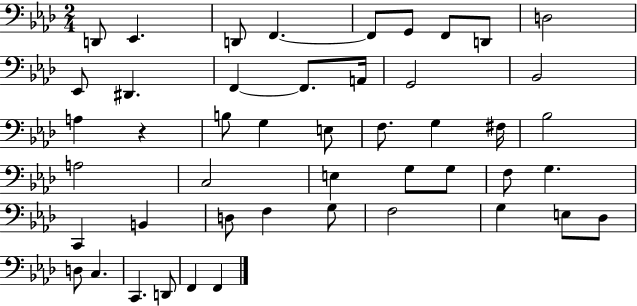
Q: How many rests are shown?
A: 1